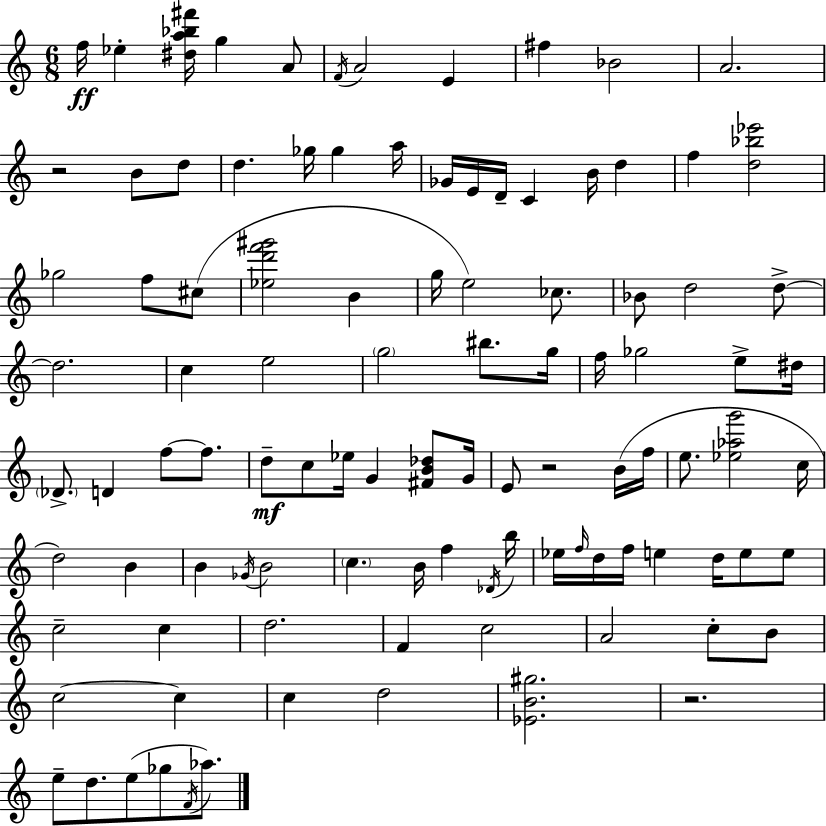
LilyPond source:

{
  \clef treble
  \numericTimeSignature
  \time 6/8
  \key a \minor
  f''16\ff ees''4-. <dis'' a'' bes'' fis'''>16 g''4 a'8 | \acciaccatura { f'16 } a'2 e'4 | fis''4 bes'2 | a'2. | \break r2 b'8 d''8 | d''4. ges''16 ges''4 a''16 | ges'16 e'16 d'16-- c'4 b'16 d''4 | f''4 <d'' bes'' ees'''>2 | \break ges''2 f''8 cis''8( | <ees'' d''' f''' gis'''>2 b'4 | g''16 e''2) ces''8. | bes'8 d''2 d''8->~ | \break d''2. | c''4 e''2 | \parenthesize g''2 bis''8. g''16 | f''16 ges''2 e''8-> dis''16 | \break \parenthesize des'8.-> d'4 f''8~ f''8. | d''8--\mf c''8 ees''16 g'4 <fis' b' des''>8 g'16 | e'8 r2 b'16( f''16 | e''8. <ees'' aes'' g'''>2 c''16 | \break d''2) b'4 | b'4 \acciaccatura { ges'16 } b'2 | \parenthesize c''4. b'16 f''4 \acciaccatura { des'16 } b''16 | ees''16 \grace { f''16 } d''16 f''16 e''4 d''16 e''8 e''8 | \break c''2-- c''4 | d''2. | f'4 c''2 | a'2 c''8-. b'8 | \break c''2~ c''4 | c''4 d''2 | <ees' b' gis''>2. | r2. | \break e''8-- d''8. e''8( ges''8 \acciaccatura { f'16 } aes''8.) | \bar "|."
}